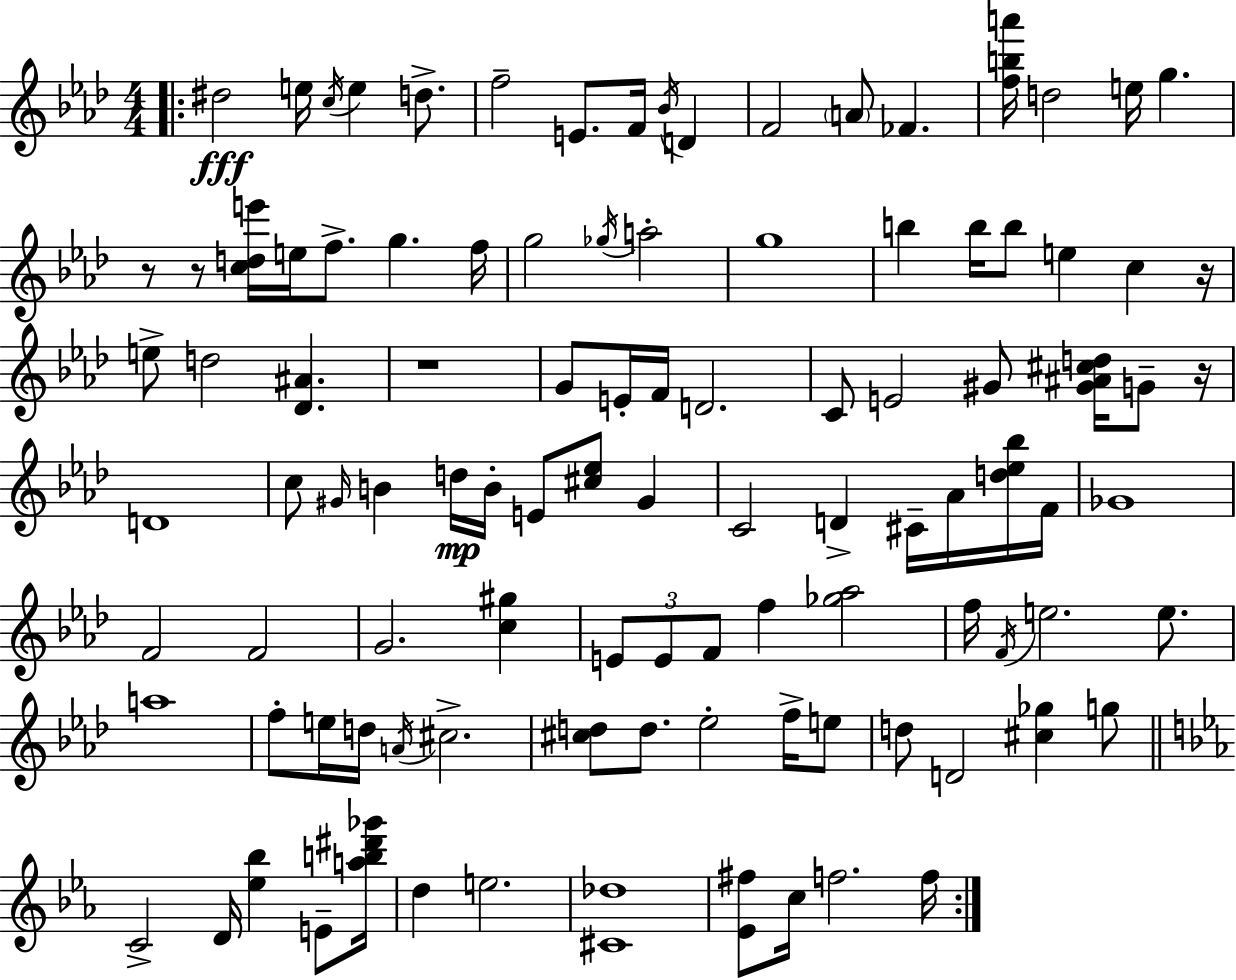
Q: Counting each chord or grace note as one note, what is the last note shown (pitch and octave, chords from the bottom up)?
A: F5